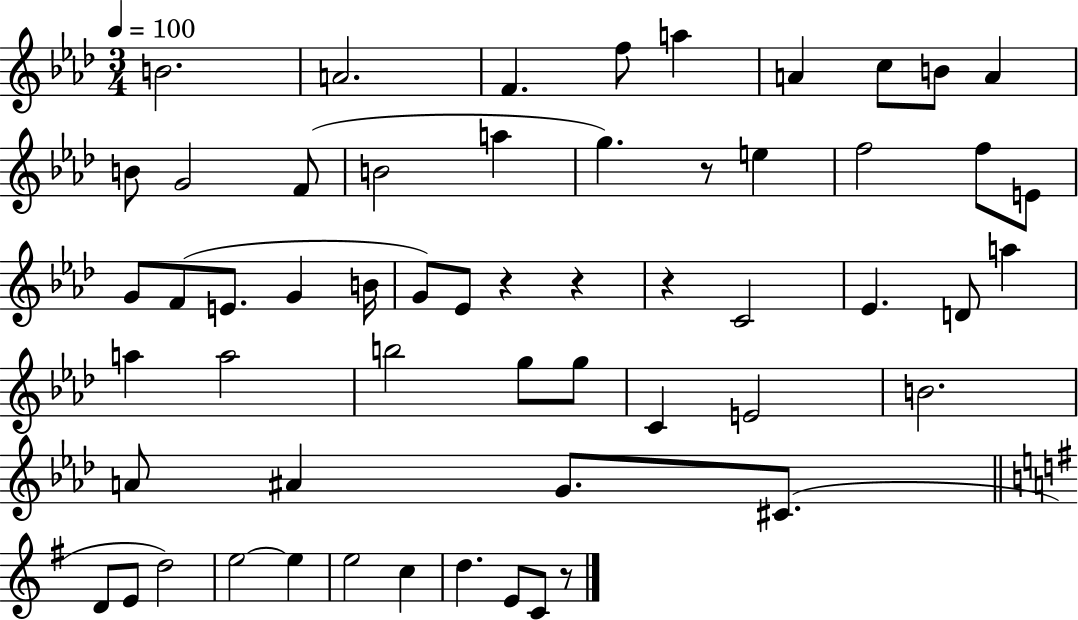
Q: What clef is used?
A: treble